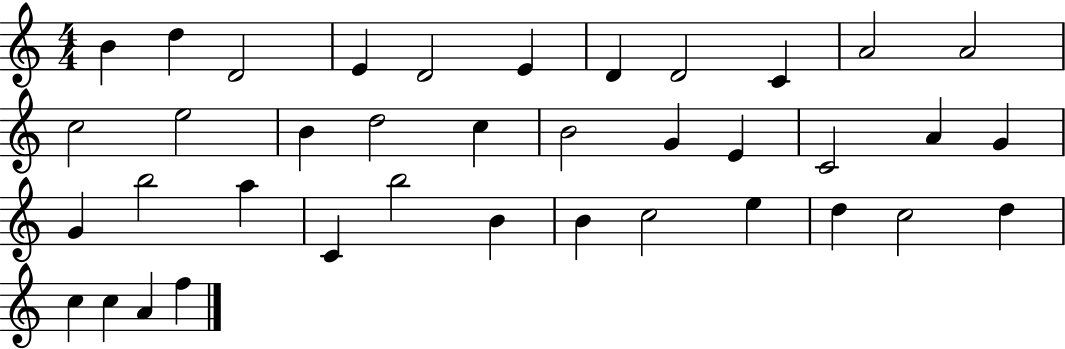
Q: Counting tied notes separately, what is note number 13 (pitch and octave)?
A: E5